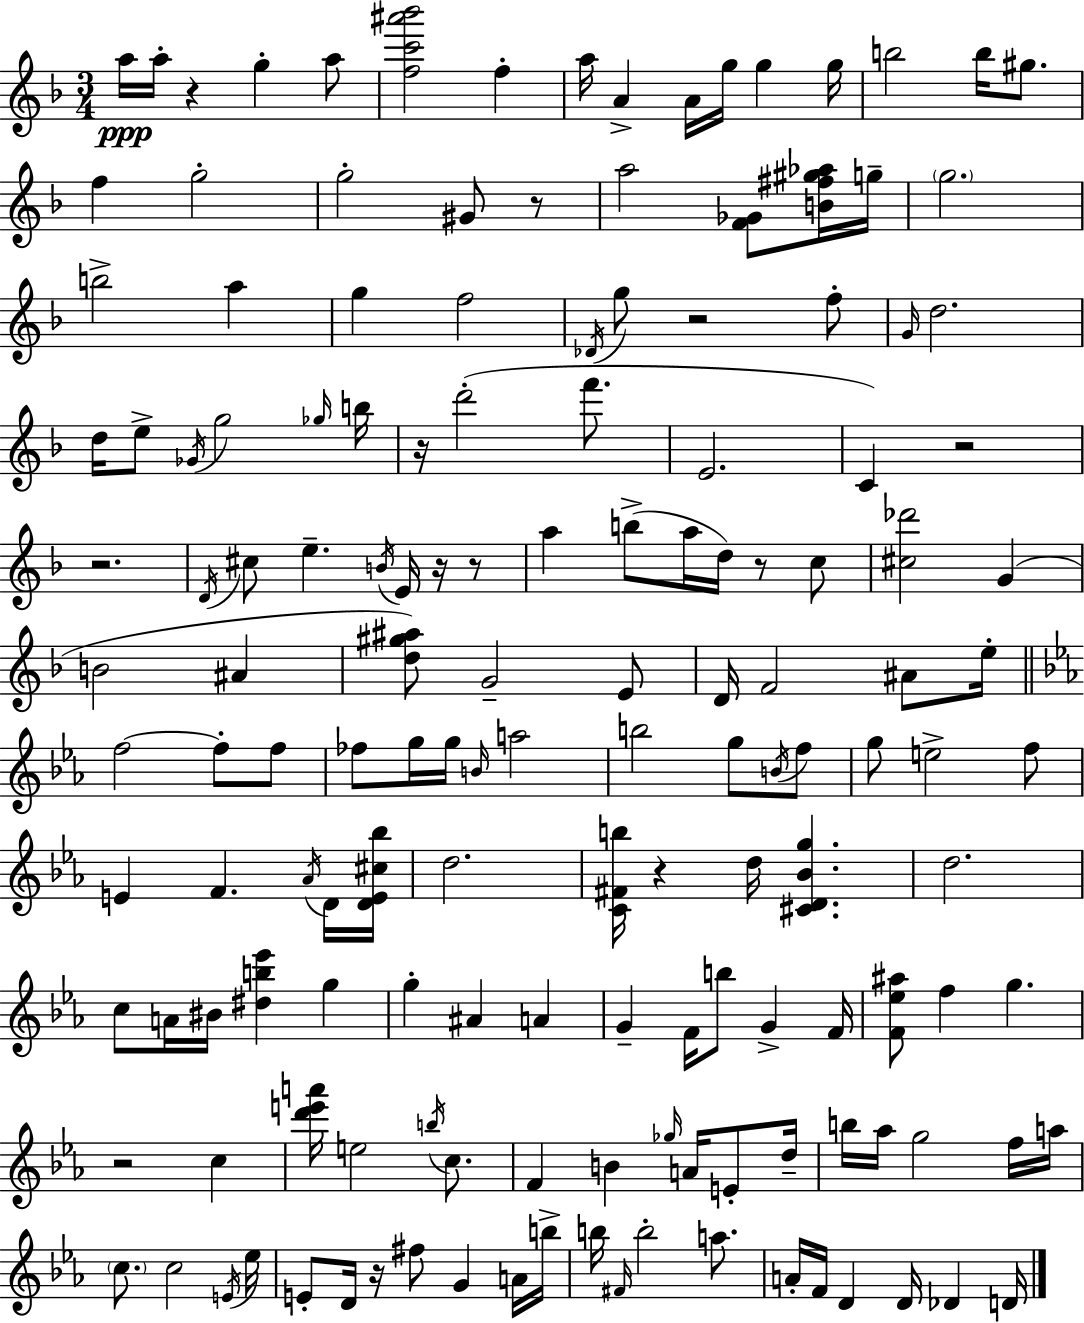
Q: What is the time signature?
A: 3/4